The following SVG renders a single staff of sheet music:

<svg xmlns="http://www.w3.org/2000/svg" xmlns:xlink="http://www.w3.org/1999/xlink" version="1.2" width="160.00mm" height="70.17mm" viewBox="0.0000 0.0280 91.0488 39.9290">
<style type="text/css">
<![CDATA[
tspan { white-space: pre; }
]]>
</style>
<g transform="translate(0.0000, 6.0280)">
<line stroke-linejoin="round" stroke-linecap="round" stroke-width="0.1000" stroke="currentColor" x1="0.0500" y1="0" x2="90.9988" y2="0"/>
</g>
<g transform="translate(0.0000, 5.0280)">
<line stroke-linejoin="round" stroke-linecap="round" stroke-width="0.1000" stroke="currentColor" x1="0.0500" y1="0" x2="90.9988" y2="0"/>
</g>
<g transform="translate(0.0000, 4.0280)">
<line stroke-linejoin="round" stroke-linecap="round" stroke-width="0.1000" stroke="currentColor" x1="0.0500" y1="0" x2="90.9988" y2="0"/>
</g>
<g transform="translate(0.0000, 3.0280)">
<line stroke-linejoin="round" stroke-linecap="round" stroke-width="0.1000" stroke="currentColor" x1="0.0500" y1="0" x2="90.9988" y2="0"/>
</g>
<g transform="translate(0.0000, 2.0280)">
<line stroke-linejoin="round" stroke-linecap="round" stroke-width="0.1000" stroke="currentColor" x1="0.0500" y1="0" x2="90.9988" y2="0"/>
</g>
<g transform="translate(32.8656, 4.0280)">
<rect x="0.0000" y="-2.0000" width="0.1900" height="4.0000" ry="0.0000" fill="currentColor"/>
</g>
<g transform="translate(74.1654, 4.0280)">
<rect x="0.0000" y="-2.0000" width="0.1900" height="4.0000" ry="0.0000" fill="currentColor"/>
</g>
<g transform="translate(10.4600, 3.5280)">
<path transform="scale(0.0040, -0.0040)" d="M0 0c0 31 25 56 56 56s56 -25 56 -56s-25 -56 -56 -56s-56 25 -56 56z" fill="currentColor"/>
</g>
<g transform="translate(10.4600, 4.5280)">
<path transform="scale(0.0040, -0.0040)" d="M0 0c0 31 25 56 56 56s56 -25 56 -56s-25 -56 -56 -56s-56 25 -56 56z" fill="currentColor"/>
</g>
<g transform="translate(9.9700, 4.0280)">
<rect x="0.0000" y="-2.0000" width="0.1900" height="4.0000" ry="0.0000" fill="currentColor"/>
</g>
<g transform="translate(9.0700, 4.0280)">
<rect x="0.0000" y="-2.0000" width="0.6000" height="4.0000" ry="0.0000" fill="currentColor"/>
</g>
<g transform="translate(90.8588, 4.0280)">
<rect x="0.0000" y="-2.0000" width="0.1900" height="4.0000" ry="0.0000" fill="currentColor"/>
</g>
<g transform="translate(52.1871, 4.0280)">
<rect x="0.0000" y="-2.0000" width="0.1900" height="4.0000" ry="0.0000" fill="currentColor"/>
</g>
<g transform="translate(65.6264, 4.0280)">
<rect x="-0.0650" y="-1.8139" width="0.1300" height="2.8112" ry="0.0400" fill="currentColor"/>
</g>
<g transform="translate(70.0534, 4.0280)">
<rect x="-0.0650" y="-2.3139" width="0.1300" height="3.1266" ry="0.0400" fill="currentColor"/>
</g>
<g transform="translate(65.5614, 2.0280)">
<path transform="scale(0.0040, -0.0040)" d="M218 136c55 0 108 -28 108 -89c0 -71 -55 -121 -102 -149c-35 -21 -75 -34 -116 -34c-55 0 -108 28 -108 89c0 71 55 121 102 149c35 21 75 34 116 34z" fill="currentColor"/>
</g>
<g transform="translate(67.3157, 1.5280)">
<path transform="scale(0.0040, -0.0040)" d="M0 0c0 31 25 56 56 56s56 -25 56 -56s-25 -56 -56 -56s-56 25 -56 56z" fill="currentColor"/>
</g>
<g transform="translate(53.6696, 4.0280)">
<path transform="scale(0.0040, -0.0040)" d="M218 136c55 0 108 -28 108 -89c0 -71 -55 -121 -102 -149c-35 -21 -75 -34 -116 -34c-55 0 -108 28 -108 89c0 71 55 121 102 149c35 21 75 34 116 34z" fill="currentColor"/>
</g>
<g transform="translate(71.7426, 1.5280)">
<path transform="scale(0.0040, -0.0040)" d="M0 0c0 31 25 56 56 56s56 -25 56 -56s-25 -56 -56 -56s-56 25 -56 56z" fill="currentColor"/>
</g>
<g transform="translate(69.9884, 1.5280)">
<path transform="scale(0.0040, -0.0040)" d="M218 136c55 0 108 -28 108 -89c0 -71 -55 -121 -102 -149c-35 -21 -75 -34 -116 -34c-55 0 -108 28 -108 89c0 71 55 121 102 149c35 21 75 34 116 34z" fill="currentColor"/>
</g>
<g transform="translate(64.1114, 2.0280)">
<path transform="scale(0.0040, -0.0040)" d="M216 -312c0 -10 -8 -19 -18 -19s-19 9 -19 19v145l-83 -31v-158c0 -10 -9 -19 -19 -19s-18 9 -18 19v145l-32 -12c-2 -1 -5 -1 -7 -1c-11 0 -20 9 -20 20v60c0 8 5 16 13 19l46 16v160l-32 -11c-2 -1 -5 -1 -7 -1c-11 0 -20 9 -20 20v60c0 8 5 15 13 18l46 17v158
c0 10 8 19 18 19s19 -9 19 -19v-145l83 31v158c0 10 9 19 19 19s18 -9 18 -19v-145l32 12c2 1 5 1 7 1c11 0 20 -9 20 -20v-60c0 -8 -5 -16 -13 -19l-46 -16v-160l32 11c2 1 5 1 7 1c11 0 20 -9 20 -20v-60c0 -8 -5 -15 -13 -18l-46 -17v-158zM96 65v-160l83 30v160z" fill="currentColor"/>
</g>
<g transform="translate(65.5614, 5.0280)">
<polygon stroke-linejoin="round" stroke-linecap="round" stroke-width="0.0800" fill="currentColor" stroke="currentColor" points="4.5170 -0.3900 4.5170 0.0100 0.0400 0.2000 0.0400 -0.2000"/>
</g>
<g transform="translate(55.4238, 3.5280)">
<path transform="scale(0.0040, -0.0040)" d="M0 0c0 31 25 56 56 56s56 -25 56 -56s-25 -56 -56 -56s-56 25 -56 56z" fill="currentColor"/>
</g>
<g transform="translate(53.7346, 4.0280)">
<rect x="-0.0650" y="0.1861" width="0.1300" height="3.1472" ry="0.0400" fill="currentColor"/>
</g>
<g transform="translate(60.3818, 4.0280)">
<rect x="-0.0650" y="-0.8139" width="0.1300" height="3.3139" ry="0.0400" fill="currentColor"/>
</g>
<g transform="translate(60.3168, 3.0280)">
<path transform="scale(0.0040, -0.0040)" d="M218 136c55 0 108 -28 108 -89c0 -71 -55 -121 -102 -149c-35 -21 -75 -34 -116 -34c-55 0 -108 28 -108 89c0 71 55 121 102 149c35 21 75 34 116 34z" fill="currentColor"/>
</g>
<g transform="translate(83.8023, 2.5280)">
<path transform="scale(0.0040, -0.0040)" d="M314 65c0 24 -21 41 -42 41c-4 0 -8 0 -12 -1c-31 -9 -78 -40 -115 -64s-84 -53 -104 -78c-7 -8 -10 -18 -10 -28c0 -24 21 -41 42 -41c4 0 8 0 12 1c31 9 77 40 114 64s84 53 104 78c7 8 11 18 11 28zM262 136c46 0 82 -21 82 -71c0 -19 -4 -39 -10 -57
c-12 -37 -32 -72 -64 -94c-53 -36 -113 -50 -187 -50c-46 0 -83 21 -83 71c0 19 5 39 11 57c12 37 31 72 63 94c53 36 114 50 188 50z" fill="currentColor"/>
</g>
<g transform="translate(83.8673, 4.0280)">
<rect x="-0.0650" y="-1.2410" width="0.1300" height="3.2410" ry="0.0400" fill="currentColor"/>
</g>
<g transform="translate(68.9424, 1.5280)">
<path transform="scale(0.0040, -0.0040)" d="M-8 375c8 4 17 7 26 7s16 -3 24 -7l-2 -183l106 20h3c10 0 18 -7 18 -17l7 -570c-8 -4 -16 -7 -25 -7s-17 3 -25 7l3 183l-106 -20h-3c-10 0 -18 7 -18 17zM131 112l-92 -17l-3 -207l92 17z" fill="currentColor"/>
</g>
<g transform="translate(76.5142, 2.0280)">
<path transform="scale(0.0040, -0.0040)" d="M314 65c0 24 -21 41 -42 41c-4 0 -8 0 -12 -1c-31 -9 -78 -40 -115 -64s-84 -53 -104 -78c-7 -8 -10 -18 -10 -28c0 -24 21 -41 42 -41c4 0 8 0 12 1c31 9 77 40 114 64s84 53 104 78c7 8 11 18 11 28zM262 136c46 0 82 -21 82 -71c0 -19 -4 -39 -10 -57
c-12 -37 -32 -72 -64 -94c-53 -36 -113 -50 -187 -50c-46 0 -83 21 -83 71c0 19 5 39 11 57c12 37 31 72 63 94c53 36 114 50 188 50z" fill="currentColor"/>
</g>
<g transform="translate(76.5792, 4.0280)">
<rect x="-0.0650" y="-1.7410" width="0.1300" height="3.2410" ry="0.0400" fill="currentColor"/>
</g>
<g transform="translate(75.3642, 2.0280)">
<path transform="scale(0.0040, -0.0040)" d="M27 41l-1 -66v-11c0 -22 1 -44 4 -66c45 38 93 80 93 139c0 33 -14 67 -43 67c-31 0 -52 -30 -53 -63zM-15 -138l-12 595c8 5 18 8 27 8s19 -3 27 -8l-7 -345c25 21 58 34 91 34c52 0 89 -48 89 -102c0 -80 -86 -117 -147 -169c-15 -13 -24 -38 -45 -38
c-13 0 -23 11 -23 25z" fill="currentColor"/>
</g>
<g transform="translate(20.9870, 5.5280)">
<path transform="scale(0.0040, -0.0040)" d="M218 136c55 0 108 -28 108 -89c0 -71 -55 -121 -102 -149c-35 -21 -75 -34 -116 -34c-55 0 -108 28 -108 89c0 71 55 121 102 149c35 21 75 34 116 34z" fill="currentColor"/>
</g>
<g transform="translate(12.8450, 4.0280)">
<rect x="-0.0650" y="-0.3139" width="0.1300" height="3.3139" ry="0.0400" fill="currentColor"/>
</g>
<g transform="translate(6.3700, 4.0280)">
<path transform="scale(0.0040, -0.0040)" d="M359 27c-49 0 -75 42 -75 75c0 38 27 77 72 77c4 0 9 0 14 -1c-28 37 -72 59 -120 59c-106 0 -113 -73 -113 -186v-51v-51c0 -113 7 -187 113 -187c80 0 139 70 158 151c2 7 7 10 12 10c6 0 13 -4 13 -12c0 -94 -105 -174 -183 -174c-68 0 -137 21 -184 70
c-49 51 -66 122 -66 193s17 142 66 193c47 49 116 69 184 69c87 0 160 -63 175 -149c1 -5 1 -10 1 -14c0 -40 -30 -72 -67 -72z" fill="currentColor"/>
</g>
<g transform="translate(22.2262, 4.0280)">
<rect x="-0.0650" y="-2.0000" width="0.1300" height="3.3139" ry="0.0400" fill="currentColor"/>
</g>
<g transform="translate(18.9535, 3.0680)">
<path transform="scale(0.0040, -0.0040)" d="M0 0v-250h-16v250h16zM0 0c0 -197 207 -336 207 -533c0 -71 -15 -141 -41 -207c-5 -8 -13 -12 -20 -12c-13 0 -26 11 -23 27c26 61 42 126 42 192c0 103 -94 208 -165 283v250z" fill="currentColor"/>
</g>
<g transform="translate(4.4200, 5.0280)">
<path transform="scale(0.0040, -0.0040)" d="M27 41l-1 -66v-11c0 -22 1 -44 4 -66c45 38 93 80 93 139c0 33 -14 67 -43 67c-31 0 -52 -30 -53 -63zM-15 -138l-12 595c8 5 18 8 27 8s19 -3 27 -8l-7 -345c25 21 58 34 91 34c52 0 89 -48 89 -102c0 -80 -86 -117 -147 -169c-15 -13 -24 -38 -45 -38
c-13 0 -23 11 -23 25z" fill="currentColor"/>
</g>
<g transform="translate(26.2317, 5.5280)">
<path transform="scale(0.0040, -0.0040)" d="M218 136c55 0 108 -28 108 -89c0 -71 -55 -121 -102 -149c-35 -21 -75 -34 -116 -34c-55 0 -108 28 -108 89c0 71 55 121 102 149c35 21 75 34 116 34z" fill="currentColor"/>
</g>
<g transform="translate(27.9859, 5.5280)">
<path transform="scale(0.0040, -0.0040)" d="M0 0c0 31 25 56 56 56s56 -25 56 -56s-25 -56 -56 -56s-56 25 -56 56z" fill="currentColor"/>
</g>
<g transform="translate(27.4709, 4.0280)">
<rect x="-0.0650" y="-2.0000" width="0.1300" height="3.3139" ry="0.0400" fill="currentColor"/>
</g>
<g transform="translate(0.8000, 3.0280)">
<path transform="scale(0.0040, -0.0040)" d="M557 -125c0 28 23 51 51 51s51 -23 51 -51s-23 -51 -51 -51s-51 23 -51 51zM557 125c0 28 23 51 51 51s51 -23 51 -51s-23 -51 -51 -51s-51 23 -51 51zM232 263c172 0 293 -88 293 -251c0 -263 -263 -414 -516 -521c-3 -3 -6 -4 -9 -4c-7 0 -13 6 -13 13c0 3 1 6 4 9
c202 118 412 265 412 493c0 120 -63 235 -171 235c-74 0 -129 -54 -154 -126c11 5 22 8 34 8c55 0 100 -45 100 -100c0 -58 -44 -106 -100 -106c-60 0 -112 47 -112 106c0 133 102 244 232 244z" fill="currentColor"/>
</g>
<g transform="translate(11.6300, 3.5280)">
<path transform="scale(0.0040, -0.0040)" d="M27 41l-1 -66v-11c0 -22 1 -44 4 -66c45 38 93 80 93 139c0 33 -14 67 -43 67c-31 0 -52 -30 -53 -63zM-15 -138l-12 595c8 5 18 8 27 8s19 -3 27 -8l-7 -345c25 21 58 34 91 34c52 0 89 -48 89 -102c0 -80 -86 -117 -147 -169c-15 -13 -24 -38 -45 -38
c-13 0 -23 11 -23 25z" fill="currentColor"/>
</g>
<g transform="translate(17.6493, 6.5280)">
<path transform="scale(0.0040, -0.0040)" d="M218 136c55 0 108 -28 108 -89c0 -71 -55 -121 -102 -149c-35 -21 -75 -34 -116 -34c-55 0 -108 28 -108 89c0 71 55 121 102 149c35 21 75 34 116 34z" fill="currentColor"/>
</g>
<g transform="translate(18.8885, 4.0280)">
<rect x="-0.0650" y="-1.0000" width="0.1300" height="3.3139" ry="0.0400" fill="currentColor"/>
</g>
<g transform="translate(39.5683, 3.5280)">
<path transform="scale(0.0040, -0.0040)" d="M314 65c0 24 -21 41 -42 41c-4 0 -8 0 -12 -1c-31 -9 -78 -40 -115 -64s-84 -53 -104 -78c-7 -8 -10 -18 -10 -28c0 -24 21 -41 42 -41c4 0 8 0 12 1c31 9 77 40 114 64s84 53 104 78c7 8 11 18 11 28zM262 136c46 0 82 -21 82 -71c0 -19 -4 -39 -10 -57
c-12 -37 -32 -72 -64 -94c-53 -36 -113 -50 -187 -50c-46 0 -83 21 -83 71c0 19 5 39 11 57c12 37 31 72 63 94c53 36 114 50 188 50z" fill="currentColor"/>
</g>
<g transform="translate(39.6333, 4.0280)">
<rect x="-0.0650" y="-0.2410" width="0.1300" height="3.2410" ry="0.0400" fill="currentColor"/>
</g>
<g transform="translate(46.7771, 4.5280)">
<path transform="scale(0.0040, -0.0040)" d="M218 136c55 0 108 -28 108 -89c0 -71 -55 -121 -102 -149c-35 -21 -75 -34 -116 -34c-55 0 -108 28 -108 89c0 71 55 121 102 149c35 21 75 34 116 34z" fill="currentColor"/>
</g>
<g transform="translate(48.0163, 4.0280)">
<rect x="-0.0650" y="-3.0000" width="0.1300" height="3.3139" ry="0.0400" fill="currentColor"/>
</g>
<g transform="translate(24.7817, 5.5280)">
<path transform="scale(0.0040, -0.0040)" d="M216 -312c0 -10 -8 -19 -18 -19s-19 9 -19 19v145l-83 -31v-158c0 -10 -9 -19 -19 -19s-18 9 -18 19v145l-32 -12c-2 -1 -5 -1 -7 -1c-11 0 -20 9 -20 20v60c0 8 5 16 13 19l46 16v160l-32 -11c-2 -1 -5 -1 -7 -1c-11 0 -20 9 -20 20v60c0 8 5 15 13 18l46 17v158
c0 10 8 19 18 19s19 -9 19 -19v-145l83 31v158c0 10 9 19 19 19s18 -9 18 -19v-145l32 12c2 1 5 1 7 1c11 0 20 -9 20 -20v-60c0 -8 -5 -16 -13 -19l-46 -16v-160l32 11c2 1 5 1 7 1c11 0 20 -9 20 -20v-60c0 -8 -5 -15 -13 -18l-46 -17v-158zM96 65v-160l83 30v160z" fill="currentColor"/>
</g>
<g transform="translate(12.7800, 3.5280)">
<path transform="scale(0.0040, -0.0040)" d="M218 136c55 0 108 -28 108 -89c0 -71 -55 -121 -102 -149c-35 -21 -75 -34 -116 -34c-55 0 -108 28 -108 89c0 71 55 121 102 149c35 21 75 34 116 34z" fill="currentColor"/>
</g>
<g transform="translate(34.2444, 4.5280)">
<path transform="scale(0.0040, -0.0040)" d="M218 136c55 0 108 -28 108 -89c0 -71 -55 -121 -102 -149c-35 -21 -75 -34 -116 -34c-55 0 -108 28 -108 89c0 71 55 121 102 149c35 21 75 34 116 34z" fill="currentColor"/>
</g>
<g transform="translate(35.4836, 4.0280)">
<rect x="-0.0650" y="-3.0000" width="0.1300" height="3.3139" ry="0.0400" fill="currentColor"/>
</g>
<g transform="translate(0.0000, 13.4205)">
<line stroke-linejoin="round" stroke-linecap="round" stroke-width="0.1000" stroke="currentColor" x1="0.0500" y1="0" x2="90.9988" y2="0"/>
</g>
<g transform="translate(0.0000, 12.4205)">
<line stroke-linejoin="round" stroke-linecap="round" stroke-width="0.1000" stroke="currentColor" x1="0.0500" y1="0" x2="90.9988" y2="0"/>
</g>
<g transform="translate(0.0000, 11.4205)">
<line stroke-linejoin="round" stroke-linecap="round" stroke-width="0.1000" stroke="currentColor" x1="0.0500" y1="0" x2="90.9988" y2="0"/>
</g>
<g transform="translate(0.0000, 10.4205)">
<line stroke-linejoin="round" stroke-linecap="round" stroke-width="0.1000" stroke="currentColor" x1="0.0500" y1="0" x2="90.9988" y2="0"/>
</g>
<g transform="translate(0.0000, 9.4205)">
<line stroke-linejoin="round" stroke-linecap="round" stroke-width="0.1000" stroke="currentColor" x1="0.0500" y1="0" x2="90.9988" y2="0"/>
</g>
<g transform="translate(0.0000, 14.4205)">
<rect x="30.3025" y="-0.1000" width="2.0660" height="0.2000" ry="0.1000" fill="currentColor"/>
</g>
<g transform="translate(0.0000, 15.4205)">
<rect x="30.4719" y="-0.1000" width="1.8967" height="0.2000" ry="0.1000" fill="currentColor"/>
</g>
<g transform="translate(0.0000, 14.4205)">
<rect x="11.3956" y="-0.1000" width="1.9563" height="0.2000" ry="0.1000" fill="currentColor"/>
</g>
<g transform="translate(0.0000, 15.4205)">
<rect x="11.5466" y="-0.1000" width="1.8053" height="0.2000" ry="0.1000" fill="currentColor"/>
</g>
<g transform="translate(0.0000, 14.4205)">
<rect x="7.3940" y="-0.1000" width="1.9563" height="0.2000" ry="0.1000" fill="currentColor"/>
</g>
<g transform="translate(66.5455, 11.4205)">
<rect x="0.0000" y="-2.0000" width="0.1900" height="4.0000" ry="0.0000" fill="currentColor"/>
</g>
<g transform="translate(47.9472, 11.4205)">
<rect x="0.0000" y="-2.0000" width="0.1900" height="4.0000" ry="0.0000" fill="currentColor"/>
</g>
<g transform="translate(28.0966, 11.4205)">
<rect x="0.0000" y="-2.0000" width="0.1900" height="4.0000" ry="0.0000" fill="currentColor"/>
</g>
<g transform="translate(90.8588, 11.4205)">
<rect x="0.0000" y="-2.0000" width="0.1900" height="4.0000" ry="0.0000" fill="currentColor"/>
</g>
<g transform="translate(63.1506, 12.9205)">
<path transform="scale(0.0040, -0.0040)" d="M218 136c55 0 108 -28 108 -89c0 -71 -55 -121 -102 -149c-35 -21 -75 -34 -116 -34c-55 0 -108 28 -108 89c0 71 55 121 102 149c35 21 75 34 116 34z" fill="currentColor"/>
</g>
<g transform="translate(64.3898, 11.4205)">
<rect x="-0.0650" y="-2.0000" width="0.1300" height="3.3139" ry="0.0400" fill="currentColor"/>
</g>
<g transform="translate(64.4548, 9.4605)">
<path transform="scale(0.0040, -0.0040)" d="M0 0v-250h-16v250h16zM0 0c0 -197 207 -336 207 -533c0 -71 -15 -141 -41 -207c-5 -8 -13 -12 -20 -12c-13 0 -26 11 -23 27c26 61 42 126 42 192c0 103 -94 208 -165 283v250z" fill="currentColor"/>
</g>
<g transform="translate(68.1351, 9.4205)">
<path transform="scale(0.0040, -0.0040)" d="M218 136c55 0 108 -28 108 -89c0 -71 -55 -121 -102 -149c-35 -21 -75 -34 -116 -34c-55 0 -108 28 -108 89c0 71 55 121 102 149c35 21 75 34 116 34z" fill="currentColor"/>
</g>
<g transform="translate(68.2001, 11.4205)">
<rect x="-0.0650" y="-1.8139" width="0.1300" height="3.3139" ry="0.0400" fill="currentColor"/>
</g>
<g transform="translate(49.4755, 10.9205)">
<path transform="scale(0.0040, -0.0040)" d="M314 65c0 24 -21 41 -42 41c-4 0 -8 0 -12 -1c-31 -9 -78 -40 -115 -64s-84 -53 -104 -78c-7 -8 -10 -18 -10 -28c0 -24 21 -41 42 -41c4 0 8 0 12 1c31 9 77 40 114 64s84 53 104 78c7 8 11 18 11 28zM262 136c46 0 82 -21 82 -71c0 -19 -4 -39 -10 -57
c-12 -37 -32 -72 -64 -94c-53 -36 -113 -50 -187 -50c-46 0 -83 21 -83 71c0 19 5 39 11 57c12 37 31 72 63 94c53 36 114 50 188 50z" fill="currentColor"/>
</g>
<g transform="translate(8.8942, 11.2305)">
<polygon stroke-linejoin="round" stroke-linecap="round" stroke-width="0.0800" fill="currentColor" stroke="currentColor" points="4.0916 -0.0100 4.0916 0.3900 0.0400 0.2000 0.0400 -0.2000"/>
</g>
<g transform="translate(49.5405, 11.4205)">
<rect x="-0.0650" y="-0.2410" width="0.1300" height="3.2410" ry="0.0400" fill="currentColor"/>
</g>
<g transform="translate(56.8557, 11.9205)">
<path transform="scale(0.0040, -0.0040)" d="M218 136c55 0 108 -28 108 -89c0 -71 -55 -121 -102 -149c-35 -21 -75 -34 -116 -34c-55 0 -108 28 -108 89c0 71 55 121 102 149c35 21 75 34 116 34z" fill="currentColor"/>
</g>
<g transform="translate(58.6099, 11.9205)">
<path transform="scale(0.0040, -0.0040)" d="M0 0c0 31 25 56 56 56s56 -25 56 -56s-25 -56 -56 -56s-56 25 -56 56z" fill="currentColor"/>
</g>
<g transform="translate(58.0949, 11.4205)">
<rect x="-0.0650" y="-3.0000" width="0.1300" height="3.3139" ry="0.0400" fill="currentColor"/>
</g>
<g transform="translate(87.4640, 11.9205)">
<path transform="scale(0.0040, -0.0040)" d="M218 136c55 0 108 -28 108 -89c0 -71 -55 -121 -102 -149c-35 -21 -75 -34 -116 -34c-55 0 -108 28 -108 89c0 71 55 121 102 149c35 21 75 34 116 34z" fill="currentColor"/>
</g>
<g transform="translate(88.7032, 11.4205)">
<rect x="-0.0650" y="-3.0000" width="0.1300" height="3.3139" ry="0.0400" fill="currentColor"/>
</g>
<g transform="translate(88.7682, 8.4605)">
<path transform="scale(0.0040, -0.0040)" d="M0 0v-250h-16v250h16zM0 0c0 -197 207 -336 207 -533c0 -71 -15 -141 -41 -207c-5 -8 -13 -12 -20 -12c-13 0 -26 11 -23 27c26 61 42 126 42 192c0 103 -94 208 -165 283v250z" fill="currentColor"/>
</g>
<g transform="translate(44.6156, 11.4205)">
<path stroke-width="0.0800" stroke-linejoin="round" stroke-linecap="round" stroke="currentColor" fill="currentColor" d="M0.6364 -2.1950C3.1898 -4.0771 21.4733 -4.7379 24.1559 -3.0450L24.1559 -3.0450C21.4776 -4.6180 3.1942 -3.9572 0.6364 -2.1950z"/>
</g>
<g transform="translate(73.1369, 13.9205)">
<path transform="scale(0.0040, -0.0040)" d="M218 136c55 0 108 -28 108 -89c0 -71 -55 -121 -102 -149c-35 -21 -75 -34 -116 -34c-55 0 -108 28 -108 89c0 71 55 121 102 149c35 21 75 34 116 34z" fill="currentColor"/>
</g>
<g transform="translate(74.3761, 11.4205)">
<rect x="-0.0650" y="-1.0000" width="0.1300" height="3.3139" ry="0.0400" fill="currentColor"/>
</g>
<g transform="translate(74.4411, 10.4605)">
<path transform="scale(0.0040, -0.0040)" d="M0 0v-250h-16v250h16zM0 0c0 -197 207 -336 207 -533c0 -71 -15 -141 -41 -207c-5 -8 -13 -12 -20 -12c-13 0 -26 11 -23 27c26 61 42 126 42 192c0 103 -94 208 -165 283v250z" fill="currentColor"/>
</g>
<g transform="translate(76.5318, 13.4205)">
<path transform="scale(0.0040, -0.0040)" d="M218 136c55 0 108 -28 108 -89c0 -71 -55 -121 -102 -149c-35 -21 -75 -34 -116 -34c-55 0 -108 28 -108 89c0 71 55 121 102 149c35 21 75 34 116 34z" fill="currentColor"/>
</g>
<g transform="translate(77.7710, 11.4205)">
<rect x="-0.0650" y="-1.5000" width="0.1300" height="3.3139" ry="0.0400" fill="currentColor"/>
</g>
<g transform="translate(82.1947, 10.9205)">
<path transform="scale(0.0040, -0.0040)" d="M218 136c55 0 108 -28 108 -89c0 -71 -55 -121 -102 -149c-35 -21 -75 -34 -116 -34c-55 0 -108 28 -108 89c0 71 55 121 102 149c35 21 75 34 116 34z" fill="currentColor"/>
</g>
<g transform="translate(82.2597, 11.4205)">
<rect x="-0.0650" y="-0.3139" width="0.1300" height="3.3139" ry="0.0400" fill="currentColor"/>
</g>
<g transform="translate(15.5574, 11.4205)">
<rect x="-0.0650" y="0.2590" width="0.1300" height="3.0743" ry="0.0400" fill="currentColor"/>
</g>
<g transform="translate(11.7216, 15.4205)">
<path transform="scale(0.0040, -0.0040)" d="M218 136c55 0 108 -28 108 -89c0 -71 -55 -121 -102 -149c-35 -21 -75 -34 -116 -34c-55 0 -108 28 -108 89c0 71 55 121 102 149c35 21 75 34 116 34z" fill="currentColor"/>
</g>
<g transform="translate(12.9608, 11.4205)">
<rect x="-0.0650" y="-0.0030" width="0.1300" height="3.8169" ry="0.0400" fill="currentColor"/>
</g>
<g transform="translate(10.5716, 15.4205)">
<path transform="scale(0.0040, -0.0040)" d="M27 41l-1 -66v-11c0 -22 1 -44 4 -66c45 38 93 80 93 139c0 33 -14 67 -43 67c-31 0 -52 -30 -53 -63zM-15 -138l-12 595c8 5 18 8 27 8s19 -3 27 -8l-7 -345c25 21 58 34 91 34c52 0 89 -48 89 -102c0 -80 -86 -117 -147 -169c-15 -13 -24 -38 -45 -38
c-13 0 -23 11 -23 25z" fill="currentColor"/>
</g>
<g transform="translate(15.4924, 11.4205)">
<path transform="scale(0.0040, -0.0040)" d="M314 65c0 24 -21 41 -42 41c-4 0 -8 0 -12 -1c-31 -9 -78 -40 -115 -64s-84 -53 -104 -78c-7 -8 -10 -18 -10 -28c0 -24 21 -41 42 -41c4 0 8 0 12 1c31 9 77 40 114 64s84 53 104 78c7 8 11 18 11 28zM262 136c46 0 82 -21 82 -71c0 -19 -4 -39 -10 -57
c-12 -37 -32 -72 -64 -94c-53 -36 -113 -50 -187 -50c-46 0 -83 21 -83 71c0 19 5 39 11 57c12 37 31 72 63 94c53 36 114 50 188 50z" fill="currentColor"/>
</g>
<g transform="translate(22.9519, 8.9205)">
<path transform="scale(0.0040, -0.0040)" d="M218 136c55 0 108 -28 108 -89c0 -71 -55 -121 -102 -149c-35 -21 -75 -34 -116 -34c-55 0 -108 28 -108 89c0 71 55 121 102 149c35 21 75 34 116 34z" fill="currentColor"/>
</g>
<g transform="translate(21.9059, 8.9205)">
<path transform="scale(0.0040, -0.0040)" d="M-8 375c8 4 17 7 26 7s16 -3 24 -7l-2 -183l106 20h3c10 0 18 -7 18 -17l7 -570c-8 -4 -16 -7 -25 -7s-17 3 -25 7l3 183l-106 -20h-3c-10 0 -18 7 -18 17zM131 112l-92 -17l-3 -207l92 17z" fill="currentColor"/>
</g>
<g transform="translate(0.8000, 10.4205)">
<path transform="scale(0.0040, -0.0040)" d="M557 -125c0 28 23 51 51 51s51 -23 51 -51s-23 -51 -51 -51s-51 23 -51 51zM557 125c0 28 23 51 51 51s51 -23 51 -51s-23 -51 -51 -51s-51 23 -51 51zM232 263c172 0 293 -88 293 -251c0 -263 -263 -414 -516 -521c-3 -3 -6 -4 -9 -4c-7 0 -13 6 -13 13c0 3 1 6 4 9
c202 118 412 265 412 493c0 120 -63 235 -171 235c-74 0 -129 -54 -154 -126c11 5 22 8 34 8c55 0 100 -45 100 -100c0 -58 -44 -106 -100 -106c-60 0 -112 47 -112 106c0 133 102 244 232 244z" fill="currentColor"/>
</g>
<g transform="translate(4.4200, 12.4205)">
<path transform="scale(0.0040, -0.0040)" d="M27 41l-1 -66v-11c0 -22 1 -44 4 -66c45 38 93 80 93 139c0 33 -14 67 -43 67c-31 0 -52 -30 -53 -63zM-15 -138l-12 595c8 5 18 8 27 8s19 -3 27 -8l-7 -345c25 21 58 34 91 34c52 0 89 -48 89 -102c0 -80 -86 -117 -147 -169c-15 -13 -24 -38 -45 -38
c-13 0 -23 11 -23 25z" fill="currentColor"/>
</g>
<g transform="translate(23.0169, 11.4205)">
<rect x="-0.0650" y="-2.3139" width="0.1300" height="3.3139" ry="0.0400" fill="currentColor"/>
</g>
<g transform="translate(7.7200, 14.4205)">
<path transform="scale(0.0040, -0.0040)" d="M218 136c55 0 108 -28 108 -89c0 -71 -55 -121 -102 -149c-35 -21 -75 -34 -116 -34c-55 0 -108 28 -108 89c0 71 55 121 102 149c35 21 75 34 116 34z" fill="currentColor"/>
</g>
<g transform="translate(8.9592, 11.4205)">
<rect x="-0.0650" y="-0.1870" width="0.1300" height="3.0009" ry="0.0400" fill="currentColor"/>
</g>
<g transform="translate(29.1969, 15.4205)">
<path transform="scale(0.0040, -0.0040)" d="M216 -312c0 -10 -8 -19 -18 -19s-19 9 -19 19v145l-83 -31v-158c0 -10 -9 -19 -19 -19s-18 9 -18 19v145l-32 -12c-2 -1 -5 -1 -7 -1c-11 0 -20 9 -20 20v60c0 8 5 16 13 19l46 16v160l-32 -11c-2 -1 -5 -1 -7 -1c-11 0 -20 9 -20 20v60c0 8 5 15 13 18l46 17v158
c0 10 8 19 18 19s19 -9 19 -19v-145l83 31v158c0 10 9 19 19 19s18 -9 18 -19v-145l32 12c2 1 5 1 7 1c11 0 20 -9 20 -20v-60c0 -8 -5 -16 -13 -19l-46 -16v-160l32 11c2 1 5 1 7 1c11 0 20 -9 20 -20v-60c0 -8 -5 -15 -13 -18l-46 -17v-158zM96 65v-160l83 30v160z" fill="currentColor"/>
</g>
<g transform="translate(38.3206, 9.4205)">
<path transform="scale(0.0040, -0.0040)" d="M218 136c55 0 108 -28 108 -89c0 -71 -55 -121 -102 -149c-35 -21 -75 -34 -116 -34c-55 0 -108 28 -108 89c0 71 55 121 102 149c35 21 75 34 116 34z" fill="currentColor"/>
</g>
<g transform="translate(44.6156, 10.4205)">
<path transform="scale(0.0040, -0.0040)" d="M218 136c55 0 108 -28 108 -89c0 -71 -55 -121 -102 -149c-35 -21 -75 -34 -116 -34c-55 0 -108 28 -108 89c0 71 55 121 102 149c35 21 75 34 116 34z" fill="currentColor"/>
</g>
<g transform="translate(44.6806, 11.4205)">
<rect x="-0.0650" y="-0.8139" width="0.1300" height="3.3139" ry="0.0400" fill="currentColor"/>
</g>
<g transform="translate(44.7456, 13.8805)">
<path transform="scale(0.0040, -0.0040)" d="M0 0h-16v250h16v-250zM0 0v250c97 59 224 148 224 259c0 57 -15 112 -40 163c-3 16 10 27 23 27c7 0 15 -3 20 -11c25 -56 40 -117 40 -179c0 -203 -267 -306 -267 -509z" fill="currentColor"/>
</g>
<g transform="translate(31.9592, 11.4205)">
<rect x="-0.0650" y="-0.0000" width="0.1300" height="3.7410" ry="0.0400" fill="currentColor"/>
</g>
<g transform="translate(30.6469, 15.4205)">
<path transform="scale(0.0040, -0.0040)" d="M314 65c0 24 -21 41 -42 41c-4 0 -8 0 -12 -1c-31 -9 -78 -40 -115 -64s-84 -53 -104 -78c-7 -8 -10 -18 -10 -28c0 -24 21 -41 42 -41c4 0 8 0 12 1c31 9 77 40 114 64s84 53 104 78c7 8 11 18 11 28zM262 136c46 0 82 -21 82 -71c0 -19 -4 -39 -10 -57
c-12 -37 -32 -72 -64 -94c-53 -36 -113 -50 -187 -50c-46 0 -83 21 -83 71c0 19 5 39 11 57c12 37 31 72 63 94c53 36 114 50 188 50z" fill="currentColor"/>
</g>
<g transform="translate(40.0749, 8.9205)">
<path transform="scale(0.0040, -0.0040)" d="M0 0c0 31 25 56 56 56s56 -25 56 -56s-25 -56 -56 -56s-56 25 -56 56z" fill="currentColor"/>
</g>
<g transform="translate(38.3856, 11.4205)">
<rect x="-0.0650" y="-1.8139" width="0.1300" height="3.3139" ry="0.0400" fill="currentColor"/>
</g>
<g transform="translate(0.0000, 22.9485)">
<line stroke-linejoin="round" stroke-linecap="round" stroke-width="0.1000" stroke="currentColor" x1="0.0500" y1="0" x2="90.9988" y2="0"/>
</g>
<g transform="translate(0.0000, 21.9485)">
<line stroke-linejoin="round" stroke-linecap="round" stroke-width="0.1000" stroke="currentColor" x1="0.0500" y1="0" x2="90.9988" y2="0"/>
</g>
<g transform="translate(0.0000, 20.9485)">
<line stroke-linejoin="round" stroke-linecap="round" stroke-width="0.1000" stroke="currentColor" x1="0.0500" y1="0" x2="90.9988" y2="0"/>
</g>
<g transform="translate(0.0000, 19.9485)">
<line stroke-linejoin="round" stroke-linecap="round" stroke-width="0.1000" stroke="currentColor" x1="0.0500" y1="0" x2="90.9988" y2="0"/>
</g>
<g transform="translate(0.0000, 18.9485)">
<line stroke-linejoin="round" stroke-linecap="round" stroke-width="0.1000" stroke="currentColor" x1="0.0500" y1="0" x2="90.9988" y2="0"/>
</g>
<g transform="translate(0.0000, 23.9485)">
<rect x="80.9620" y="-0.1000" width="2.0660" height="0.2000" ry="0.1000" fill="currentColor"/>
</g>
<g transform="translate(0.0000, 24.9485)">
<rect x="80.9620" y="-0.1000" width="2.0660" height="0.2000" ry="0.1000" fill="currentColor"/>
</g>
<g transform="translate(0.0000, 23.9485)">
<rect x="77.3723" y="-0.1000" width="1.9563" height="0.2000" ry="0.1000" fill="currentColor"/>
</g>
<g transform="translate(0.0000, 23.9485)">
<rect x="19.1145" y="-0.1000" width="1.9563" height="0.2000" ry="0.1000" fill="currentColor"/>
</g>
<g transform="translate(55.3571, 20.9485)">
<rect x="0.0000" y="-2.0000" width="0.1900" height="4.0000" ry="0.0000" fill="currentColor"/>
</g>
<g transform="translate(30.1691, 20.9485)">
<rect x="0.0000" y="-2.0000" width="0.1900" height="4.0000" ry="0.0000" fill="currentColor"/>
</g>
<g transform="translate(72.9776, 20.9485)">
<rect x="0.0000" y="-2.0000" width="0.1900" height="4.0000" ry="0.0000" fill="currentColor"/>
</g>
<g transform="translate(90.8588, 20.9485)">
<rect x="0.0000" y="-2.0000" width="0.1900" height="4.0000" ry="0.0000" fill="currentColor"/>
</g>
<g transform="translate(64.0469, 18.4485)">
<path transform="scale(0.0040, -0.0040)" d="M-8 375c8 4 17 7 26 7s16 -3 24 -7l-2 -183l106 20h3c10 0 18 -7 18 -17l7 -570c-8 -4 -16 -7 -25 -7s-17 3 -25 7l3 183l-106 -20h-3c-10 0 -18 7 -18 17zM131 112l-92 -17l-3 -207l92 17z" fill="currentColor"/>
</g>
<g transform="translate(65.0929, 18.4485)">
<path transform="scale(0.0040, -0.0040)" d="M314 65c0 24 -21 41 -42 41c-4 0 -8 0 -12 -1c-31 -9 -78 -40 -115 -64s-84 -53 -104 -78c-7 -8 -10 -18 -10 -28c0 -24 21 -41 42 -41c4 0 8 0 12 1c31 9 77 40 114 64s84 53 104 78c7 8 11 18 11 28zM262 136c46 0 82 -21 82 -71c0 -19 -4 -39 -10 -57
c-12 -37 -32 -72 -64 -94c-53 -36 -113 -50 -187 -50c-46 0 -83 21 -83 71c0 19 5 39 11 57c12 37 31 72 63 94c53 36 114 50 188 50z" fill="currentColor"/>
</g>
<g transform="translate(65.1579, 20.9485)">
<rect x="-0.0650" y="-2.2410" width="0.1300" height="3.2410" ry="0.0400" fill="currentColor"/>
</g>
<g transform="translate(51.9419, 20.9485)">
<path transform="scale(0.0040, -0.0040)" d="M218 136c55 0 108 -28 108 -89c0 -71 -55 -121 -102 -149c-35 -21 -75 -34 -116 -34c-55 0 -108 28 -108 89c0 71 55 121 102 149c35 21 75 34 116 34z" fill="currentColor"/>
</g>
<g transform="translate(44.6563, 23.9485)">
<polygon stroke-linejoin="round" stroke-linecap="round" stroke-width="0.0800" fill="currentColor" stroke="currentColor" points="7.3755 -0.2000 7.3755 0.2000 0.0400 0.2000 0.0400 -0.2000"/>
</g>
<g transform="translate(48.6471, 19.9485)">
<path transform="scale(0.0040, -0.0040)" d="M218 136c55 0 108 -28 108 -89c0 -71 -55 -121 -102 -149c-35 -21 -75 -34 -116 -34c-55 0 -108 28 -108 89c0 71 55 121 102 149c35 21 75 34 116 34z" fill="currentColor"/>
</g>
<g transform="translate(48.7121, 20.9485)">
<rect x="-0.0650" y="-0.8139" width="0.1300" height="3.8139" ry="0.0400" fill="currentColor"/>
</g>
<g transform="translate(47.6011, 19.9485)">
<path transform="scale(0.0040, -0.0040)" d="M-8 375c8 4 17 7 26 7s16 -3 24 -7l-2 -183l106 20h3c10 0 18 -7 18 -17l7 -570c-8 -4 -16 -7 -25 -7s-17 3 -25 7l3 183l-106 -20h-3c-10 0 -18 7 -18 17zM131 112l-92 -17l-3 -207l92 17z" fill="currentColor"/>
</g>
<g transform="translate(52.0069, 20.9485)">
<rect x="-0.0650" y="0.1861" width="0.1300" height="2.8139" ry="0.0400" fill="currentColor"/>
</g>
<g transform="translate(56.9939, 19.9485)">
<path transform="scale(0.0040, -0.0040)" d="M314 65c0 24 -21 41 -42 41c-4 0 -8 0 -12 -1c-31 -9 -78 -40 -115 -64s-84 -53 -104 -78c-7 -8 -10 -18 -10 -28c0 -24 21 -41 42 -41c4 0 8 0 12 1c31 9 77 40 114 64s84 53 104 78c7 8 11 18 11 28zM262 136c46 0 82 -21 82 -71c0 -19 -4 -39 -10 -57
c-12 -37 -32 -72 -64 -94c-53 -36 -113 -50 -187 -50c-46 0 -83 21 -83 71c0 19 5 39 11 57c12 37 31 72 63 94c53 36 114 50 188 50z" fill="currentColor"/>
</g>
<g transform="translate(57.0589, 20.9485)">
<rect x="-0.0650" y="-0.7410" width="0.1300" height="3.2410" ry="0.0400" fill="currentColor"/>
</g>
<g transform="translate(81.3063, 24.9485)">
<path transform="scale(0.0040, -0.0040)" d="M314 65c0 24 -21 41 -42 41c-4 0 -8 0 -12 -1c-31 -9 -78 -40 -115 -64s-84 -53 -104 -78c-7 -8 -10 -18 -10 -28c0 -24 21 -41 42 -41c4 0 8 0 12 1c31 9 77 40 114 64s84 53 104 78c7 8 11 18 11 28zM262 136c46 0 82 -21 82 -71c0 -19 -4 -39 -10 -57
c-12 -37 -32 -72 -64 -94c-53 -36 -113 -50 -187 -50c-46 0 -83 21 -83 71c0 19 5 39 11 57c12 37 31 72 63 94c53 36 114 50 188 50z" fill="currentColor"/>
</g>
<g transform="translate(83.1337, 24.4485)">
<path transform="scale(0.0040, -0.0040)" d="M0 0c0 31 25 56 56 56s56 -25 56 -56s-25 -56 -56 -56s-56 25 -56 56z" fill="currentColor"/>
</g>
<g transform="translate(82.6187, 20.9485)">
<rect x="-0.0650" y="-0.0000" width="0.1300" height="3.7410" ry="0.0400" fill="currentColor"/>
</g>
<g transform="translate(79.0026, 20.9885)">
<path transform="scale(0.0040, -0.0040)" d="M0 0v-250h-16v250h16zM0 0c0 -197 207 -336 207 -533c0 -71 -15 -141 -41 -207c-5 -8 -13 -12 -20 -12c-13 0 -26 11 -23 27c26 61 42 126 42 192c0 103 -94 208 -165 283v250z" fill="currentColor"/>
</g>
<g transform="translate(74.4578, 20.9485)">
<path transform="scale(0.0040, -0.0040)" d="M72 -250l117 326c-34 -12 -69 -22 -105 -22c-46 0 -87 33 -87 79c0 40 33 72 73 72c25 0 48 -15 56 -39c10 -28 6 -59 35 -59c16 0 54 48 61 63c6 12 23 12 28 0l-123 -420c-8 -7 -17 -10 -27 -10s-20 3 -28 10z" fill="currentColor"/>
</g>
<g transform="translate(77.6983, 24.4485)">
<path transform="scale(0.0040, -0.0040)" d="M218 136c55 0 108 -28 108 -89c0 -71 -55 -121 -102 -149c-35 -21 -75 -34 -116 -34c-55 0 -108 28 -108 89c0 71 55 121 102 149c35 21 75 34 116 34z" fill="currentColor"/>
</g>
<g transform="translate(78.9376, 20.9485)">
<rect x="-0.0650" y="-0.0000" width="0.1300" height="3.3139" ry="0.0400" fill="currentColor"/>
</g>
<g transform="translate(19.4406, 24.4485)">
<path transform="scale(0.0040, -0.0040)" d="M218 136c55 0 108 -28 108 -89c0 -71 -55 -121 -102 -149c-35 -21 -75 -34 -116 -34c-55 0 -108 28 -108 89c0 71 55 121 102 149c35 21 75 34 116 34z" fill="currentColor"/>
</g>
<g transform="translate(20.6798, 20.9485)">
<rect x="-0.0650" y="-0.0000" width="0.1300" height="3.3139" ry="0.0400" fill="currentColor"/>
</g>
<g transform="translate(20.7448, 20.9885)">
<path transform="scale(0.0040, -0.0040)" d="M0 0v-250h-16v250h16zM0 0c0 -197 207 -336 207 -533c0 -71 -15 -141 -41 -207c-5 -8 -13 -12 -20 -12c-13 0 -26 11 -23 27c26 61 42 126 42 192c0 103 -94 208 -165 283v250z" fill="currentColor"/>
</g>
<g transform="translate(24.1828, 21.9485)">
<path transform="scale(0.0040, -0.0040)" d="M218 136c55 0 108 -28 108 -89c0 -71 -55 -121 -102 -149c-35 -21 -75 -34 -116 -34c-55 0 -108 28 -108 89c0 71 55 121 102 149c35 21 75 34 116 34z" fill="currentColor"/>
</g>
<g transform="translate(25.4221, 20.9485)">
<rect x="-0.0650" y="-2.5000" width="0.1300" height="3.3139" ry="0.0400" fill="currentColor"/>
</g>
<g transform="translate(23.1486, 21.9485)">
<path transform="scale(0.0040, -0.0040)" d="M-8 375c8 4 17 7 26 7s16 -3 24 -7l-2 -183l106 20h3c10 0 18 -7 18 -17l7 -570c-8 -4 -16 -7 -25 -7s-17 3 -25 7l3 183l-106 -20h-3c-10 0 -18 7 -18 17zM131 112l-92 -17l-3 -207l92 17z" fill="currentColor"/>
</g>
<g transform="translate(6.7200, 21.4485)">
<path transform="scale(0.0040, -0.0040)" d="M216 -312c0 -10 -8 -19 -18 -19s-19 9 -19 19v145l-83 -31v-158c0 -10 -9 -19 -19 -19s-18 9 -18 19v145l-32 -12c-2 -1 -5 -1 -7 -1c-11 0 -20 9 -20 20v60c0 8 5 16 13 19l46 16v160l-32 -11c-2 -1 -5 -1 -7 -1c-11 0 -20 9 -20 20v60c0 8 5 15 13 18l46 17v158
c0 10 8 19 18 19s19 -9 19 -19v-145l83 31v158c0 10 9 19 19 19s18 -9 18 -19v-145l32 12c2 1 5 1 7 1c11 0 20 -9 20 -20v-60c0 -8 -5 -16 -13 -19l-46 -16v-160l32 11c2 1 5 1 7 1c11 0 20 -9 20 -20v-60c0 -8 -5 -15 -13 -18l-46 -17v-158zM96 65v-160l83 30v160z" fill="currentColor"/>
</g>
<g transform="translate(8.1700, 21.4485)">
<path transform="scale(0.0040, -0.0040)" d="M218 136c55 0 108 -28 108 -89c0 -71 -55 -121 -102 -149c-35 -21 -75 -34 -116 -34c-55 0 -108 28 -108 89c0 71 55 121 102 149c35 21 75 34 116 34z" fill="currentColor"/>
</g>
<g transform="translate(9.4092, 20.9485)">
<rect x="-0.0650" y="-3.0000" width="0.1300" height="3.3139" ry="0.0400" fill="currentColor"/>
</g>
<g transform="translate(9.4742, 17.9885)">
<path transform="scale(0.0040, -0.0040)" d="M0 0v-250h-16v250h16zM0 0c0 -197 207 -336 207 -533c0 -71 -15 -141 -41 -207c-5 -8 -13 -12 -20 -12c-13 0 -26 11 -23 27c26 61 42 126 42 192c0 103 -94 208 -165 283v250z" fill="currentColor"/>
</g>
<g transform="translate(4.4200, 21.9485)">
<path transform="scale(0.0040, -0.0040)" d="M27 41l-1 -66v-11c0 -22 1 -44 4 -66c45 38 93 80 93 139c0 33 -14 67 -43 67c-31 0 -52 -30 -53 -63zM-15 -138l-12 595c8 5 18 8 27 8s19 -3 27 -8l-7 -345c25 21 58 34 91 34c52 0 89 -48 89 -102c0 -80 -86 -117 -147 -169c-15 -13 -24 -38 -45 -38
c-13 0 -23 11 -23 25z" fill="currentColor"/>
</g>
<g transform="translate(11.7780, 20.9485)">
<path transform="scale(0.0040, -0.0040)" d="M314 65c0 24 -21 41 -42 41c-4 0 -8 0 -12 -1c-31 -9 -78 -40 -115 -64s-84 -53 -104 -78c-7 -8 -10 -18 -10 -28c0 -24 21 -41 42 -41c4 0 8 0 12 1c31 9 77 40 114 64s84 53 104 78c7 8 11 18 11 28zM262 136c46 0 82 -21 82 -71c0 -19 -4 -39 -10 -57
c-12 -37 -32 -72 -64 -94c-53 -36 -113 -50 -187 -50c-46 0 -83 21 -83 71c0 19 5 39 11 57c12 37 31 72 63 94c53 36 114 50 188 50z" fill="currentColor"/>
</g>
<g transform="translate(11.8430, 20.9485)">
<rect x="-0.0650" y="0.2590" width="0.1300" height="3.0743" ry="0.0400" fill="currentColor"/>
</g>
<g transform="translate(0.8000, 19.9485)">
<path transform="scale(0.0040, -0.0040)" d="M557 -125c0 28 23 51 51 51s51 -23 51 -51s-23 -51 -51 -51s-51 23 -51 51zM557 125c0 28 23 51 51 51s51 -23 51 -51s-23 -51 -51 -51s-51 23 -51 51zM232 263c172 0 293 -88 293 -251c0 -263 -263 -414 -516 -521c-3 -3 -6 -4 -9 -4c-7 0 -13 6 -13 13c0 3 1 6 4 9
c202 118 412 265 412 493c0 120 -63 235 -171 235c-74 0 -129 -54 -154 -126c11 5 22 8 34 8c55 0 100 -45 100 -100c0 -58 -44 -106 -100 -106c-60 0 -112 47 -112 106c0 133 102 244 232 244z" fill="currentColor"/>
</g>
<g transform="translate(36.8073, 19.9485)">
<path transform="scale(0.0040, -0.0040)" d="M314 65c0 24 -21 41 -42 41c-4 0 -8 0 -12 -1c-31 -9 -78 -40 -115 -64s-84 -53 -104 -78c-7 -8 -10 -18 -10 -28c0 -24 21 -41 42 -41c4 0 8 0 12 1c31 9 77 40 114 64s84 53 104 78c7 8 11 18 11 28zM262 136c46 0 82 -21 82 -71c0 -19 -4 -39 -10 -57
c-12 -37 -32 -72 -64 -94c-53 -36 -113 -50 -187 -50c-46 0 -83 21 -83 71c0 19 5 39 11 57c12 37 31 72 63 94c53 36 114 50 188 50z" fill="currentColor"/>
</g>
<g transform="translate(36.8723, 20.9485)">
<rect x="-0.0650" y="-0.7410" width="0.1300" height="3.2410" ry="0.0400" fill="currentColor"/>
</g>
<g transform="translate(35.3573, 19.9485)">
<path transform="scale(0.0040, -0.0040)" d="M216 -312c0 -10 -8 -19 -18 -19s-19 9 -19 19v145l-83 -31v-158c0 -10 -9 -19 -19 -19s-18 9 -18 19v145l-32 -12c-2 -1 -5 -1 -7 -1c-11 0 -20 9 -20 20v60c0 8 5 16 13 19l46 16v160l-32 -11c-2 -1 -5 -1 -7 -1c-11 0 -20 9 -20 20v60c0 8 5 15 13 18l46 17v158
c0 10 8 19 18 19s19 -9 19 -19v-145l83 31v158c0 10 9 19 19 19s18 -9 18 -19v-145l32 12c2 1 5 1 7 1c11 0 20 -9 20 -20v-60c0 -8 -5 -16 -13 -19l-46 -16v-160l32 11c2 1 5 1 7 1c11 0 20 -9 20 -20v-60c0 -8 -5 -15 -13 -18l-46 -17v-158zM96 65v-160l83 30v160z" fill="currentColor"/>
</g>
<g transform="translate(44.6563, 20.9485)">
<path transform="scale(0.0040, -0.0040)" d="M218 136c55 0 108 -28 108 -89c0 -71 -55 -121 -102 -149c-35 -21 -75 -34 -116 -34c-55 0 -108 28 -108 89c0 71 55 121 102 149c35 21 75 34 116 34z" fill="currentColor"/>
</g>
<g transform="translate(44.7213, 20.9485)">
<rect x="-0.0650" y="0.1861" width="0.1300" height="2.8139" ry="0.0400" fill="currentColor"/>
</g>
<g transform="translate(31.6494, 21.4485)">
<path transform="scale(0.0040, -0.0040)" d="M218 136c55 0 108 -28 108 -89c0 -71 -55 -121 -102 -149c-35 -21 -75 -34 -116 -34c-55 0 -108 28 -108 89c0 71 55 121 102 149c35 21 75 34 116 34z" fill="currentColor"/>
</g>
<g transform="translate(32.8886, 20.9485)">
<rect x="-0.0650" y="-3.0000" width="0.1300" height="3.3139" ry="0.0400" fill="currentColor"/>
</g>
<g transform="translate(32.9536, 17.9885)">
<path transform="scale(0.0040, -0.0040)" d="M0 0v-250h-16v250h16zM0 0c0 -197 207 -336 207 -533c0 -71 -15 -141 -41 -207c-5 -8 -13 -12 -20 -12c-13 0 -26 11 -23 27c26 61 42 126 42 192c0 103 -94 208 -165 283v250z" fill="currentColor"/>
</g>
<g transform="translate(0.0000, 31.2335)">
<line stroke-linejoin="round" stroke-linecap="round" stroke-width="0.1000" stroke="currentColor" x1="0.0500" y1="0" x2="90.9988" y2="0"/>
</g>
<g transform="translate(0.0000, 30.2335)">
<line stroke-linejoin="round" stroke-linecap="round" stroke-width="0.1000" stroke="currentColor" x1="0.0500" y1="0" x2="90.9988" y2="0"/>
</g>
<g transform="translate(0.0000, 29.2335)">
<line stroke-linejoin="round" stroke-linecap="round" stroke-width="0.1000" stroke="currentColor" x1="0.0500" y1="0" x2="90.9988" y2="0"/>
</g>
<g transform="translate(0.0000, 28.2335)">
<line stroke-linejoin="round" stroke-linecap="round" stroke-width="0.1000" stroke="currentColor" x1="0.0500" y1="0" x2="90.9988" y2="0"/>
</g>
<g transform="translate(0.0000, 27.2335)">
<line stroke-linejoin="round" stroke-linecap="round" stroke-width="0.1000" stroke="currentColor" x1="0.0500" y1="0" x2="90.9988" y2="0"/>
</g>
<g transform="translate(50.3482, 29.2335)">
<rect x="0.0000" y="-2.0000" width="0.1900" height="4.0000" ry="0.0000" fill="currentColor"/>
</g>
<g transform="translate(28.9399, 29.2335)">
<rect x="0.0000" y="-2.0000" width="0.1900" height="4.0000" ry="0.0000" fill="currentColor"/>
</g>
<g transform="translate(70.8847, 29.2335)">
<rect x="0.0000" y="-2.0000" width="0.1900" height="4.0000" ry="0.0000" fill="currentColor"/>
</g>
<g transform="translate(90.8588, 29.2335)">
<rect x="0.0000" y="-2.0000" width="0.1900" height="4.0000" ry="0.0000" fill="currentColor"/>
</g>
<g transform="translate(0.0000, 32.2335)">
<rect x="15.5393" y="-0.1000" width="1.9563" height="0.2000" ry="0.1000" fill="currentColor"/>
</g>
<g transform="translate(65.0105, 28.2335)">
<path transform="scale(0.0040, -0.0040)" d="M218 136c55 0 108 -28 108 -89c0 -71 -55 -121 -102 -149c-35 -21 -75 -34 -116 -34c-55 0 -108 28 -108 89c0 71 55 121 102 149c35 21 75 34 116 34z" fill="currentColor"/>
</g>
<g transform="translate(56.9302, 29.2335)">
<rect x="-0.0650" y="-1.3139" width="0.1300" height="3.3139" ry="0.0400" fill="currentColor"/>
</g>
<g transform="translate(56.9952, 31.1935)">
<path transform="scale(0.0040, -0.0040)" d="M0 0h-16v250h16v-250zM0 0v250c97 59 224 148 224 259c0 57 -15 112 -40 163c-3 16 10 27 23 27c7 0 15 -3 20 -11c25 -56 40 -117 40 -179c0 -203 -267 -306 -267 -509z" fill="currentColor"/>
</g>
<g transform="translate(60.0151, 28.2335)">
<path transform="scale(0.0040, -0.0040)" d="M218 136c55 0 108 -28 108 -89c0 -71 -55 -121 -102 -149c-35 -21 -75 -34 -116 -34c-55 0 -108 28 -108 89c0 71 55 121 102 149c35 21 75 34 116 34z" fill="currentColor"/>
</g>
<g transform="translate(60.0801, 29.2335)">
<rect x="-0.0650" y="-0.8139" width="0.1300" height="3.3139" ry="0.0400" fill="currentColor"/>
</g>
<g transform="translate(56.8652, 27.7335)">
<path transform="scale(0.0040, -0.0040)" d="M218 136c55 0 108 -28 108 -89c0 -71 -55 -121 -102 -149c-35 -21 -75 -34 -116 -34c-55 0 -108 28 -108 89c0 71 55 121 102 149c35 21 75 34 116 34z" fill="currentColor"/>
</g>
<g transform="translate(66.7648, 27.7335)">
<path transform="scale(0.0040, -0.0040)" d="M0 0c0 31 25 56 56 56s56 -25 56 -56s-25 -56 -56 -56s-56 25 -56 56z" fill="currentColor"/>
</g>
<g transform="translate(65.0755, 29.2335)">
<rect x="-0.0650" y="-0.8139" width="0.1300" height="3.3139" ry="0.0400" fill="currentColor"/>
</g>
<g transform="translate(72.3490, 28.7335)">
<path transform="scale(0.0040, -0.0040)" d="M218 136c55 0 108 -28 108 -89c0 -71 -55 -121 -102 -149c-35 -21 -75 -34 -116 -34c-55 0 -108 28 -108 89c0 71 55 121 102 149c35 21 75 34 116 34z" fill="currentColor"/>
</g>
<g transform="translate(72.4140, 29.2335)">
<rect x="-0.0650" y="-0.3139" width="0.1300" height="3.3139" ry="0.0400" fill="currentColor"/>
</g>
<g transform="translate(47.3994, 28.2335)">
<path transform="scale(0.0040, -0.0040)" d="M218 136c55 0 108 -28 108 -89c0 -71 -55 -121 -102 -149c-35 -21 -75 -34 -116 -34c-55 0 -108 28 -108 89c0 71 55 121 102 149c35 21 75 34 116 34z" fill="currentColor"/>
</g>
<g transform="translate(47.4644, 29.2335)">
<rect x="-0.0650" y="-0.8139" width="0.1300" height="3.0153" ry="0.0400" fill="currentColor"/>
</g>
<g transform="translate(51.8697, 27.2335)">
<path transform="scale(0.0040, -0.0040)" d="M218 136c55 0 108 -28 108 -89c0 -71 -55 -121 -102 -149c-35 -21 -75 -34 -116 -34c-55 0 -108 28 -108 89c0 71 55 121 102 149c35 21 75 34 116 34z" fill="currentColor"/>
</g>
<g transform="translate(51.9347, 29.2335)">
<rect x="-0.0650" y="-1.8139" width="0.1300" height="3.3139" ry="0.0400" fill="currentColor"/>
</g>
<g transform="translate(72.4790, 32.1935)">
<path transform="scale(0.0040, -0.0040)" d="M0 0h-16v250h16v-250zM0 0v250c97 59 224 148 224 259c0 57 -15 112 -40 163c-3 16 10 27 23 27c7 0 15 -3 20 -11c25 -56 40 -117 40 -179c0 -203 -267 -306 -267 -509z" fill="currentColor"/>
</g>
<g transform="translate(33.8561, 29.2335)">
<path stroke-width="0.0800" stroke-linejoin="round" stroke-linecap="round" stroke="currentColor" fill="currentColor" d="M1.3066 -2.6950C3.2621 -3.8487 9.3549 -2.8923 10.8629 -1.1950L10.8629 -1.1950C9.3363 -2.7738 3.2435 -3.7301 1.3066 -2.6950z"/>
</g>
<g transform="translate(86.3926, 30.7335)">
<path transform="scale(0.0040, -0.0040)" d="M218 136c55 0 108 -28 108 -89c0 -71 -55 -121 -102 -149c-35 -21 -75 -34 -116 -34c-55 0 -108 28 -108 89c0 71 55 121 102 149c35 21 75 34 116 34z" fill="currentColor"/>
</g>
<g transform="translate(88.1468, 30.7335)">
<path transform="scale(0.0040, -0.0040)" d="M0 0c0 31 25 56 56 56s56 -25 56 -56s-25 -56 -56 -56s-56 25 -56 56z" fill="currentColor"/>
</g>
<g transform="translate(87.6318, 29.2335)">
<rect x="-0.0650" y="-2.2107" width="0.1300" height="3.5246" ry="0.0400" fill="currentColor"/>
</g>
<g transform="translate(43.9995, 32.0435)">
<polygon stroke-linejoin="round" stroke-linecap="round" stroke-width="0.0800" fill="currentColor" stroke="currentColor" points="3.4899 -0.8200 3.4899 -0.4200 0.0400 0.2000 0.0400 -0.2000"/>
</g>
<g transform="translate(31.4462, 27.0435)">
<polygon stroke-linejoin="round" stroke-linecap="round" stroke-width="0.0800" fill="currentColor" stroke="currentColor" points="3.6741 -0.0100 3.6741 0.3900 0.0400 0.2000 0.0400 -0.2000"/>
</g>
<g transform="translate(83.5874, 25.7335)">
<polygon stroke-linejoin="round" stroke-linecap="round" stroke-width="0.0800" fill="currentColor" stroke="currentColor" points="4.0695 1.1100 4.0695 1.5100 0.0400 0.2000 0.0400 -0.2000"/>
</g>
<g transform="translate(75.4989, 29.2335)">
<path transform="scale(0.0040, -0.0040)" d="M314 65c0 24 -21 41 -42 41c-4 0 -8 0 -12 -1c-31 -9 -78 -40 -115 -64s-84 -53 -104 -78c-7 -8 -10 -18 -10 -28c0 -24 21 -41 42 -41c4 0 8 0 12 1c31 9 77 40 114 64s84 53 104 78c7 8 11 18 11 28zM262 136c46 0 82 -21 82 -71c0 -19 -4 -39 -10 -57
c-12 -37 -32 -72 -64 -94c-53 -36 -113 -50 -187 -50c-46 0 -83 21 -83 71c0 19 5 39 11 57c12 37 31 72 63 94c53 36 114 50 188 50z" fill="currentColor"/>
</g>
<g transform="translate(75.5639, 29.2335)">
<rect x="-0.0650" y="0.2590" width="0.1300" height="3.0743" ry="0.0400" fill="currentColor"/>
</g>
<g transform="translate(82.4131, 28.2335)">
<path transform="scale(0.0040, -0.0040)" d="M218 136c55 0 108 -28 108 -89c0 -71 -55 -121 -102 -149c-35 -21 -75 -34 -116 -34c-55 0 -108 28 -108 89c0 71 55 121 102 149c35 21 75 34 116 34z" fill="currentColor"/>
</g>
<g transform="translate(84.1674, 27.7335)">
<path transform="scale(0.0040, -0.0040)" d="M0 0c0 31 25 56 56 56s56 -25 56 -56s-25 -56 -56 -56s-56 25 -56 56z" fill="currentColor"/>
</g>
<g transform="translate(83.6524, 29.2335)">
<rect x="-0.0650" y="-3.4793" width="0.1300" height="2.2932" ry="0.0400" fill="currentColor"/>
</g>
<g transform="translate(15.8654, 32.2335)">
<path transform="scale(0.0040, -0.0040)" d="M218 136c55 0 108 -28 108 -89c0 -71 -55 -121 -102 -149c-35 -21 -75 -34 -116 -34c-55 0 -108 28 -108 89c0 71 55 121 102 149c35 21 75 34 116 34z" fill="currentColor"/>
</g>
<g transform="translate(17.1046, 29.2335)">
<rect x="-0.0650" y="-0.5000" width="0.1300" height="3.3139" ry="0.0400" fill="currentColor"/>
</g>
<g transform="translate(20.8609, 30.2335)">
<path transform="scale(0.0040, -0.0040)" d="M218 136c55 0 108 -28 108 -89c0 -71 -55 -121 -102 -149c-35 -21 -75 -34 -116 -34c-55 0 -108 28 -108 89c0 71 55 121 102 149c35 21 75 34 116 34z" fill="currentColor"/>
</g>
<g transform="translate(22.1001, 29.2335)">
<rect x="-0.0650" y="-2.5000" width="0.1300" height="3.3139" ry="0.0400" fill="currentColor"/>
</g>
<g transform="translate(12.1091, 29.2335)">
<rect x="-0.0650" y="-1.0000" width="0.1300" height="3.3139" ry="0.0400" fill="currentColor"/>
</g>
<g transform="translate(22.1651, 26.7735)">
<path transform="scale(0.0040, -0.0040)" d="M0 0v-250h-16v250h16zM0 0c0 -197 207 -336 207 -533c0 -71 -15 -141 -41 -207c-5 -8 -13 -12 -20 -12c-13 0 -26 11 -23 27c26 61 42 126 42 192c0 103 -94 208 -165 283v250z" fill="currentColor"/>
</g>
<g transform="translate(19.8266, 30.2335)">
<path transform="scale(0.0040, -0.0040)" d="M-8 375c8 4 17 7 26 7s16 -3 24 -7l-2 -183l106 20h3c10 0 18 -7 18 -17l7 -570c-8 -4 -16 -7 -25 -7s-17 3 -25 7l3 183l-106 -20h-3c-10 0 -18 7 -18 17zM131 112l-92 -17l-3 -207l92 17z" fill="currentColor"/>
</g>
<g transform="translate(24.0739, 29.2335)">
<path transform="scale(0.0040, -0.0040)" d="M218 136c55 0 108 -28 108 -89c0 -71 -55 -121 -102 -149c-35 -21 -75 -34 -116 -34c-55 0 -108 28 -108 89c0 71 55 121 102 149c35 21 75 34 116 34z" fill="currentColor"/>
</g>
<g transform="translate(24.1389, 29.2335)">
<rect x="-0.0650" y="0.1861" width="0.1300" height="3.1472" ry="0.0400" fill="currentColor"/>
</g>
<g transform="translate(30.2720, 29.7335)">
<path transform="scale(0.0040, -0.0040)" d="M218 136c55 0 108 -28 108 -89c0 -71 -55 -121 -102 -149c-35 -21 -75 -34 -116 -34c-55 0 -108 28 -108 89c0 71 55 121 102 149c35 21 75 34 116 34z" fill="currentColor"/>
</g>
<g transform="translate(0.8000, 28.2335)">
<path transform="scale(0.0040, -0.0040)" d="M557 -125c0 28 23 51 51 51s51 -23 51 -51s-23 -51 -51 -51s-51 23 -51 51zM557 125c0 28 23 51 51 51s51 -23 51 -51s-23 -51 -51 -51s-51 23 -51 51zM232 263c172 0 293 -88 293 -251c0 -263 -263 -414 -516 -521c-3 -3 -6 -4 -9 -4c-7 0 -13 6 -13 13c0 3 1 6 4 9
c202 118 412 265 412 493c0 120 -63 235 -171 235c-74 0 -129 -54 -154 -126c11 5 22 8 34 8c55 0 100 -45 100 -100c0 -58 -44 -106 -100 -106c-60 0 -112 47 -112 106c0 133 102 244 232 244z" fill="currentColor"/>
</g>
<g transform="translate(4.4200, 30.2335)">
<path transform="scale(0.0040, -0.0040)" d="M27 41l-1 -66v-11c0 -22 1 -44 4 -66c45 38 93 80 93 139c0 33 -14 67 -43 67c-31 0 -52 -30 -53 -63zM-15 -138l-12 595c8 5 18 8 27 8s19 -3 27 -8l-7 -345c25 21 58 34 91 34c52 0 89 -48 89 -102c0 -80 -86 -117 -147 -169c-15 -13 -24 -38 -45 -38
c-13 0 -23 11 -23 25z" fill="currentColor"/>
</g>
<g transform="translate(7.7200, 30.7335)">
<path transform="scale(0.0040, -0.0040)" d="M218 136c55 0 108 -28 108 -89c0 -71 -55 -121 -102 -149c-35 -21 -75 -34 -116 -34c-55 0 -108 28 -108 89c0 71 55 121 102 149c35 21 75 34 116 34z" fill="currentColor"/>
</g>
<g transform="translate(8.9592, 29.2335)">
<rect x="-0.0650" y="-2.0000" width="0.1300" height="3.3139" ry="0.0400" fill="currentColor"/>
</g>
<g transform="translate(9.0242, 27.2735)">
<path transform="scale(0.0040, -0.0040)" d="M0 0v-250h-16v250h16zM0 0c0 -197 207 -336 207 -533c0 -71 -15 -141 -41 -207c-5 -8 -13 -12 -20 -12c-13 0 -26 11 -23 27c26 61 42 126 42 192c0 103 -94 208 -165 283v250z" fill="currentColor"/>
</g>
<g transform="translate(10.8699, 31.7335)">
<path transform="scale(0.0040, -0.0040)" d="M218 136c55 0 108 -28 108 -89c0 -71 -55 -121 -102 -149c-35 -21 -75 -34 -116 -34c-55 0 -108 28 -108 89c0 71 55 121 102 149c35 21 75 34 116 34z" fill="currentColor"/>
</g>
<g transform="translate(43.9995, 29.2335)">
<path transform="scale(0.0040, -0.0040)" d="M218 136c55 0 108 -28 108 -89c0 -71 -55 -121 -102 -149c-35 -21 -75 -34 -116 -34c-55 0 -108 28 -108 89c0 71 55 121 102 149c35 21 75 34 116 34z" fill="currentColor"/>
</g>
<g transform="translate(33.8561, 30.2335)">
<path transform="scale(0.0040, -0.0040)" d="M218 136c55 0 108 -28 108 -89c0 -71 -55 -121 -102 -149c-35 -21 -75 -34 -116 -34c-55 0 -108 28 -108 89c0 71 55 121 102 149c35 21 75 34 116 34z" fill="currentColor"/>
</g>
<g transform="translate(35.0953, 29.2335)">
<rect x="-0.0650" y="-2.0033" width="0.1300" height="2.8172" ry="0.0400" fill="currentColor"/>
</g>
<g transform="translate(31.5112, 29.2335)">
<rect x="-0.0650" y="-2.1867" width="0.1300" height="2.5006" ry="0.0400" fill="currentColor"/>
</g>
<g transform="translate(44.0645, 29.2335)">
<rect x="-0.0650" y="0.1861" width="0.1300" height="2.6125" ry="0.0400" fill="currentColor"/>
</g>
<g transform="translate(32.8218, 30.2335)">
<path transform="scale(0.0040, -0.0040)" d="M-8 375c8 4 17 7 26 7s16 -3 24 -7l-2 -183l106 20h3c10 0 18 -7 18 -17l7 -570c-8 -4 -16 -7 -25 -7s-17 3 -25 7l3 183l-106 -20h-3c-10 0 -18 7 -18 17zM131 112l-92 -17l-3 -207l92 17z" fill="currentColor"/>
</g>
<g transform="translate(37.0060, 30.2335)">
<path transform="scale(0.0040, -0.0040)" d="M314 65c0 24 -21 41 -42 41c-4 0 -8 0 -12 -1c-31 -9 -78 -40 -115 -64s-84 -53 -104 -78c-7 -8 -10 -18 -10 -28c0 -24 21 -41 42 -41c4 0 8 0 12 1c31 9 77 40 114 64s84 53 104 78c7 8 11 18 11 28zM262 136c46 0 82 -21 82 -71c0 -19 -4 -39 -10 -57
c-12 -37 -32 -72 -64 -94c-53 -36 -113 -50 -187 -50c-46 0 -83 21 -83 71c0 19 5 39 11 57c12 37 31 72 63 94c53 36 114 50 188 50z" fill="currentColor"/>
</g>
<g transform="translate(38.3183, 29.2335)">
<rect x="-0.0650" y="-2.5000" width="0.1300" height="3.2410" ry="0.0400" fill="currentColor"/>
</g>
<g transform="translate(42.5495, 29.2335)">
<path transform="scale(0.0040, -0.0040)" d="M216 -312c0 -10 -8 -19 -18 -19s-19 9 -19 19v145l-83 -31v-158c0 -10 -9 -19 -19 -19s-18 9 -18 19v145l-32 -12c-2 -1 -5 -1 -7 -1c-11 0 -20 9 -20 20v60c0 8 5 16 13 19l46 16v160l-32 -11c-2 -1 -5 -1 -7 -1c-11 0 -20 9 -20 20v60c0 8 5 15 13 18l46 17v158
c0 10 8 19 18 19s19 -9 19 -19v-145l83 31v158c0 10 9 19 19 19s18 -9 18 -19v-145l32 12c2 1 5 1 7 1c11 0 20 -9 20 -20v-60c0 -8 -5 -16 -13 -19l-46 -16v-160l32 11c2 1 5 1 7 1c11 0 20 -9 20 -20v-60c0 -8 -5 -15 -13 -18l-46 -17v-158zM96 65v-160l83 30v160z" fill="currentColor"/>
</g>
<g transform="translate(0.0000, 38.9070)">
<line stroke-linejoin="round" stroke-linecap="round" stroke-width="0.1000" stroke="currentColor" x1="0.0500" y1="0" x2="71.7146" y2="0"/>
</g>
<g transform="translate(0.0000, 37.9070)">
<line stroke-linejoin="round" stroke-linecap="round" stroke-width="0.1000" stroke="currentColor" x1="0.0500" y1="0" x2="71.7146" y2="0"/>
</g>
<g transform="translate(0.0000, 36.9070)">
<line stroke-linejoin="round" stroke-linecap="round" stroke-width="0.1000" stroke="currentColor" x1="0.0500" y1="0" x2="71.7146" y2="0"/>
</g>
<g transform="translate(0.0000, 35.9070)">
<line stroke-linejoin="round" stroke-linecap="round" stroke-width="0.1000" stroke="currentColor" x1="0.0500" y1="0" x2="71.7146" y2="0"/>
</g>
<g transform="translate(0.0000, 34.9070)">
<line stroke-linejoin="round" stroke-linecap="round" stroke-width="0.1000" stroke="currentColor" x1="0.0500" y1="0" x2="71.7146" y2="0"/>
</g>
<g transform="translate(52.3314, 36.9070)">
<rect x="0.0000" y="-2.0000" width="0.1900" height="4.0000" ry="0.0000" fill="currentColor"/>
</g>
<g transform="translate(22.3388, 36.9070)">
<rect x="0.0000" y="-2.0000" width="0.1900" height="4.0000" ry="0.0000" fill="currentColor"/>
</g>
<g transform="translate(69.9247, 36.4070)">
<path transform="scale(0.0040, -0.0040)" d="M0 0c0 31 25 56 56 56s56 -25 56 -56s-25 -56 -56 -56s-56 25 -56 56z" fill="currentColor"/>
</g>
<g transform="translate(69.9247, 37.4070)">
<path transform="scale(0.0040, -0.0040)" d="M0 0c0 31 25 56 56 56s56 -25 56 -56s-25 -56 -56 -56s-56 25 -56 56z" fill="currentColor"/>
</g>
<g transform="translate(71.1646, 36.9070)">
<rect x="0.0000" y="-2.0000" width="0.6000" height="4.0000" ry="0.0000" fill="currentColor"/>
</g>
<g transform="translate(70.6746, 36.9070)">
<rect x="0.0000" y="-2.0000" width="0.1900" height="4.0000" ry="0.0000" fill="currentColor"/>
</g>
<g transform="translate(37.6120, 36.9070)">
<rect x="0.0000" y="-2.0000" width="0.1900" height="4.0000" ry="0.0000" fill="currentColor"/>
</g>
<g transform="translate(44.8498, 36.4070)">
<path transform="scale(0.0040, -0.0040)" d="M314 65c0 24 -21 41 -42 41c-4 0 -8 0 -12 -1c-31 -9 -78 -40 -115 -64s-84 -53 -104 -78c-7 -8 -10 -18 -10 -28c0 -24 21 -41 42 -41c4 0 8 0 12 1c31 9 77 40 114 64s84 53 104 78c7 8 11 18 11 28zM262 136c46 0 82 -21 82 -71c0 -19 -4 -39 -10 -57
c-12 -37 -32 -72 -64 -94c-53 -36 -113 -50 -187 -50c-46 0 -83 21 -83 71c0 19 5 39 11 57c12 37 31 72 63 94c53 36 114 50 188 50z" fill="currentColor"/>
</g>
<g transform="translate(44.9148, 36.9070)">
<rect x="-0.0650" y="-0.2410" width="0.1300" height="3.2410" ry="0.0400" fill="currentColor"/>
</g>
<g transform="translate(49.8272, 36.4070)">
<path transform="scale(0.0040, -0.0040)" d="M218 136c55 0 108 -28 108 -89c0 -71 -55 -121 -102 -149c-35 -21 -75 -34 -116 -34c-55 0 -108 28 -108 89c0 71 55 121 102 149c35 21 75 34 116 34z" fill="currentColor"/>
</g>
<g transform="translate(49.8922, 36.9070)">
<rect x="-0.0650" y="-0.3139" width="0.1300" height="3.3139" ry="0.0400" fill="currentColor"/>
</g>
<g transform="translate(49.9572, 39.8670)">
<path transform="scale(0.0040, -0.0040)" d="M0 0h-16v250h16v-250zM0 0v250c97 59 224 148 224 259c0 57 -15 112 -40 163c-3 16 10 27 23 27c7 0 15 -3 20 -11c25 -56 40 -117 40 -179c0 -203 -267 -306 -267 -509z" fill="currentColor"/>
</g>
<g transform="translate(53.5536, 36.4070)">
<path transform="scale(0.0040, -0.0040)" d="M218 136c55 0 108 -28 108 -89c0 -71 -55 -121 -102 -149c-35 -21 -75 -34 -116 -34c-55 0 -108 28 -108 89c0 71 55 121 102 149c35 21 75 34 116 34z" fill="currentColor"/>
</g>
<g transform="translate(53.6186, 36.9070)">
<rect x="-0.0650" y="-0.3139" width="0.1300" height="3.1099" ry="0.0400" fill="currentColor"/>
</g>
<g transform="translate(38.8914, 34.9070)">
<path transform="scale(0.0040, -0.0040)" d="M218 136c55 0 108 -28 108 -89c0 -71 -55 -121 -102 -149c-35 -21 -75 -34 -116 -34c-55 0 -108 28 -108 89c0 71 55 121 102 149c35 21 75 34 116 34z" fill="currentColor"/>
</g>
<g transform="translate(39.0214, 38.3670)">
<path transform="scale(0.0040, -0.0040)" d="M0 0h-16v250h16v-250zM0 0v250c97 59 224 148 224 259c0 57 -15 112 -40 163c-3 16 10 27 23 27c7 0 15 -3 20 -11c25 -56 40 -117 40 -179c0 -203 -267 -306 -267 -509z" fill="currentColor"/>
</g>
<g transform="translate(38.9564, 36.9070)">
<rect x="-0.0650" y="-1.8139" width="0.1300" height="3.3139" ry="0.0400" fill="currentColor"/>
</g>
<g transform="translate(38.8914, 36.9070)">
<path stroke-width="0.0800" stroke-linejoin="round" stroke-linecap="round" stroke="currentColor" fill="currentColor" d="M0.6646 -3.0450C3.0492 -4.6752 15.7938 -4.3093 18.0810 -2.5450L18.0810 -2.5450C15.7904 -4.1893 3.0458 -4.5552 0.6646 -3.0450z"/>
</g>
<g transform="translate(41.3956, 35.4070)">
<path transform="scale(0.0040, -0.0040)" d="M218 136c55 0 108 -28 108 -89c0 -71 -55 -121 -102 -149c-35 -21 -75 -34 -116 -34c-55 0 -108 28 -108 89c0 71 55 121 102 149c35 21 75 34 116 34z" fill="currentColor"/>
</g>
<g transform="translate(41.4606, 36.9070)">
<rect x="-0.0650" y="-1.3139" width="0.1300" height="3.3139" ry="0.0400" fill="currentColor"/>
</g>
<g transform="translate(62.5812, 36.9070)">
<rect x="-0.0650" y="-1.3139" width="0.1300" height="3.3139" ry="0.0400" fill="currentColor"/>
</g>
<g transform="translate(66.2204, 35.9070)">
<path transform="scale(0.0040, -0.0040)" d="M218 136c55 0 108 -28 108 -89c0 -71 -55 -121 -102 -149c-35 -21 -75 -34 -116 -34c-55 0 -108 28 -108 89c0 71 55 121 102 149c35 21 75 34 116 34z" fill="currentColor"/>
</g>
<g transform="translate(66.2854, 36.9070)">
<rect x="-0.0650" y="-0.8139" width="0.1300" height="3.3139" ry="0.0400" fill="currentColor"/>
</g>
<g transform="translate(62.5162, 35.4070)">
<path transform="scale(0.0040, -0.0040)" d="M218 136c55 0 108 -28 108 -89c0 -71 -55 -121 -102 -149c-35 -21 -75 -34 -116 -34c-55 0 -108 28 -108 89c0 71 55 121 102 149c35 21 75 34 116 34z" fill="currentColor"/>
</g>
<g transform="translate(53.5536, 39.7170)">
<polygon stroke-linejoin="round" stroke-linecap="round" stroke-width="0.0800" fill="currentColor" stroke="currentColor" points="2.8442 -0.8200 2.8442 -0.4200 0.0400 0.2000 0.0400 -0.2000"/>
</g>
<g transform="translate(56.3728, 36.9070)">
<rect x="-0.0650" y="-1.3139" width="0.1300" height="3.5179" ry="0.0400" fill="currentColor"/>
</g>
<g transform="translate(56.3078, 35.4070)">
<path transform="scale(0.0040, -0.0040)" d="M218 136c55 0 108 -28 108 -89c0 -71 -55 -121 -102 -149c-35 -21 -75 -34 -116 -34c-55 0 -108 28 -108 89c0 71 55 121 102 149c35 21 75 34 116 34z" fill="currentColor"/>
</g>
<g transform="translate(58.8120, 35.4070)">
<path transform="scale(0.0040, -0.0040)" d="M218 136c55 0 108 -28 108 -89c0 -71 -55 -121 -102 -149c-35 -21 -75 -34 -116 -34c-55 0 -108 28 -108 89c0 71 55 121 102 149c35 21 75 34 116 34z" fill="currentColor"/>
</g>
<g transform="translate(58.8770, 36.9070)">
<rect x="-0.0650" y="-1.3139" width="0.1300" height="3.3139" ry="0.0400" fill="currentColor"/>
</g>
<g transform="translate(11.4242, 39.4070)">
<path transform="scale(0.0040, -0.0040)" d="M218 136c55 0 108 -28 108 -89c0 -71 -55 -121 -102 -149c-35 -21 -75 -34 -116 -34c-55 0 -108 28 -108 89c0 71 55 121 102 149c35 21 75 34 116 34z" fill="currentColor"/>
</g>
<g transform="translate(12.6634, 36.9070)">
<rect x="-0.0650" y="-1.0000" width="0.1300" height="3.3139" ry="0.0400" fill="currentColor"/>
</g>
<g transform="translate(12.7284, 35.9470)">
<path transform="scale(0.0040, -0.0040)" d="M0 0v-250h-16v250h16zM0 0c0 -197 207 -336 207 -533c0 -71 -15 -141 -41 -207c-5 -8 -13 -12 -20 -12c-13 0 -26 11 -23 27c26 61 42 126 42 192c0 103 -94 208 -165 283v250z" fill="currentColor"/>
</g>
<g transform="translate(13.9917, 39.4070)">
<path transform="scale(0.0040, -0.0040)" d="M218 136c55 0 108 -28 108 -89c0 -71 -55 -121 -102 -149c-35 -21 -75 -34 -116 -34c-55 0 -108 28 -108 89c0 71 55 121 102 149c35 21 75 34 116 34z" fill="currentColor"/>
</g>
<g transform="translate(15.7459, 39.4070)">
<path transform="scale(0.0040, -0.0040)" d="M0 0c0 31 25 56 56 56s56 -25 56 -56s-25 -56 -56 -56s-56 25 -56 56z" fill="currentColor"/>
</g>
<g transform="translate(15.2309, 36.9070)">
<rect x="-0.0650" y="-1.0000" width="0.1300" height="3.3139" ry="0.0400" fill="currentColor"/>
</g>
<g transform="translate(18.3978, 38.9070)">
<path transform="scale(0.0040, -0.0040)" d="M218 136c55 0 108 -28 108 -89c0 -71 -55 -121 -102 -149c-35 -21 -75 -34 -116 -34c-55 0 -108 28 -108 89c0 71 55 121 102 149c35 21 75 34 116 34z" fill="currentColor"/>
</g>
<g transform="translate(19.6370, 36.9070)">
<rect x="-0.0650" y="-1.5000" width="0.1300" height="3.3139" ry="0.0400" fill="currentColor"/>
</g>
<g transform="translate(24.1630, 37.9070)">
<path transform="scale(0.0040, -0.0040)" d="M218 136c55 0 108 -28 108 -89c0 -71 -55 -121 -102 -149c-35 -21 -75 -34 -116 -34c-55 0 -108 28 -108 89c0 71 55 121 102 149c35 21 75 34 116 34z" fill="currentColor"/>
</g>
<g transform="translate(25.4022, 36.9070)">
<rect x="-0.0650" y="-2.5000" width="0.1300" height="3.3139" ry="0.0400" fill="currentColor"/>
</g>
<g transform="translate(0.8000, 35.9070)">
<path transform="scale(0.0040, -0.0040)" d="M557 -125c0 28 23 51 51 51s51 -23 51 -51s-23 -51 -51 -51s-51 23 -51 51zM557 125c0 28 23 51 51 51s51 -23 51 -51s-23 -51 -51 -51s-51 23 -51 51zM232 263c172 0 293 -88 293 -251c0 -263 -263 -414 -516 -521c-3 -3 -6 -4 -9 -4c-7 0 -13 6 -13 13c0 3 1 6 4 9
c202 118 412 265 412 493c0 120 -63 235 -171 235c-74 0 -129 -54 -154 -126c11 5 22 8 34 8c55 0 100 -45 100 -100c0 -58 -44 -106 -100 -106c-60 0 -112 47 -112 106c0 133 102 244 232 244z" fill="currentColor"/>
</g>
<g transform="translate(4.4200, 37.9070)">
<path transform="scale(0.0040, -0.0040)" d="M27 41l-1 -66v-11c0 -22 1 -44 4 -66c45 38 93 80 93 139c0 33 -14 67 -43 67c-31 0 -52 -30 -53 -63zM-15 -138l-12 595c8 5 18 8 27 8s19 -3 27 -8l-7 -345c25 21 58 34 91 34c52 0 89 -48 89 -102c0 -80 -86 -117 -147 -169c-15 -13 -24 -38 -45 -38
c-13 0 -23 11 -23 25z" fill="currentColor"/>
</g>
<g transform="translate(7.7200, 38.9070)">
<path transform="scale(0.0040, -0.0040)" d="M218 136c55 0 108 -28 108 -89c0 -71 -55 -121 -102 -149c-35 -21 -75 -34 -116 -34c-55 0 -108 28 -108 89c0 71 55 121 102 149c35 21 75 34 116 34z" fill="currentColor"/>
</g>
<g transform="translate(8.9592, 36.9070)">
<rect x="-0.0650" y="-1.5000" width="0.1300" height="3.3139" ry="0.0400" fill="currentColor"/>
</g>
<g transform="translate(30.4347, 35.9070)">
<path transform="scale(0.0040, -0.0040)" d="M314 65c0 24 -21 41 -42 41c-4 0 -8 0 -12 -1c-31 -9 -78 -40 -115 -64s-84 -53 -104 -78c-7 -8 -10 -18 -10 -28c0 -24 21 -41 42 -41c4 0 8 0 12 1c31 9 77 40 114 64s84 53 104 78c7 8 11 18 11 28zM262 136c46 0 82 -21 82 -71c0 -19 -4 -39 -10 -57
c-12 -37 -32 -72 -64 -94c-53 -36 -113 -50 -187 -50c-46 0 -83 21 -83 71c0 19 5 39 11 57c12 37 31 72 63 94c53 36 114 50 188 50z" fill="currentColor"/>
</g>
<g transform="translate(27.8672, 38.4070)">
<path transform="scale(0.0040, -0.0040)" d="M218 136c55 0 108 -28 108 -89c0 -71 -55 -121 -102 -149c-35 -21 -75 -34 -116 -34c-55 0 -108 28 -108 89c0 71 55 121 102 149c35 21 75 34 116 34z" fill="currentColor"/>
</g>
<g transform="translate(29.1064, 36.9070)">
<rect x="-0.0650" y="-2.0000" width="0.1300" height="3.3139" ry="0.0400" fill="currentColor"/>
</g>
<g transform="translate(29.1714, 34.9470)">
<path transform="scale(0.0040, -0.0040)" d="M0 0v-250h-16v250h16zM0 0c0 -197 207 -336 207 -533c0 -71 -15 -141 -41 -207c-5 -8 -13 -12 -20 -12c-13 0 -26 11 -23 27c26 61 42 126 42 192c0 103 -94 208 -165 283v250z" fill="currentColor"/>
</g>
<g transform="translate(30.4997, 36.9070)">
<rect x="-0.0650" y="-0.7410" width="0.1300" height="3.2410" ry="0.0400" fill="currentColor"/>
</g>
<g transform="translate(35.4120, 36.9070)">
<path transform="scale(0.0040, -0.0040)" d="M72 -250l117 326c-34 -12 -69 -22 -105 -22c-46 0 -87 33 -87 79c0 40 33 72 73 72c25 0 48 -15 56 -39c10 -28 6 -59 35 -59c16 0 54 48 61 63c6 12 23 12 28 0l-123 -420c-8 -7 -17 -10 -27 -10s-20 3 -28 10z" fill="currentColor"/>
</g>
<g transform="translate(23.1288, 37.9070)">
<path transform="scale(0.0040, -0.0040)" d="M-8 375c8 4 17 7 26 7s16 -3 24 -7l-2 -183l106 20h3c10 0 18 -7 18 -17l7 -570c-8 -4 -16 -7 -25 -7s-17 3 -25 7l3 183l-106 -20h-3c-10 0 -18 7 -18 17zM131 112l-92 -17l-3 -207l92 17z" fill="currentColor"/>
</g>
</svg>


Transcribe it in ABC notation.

X:1
T:
M:C
L:1/8
K:F clef=bass
|: _E,2 F,, A,,2 ^A,,3 | C,2 E,4 C,2 | D,3 F,2 ^A,3/2 =B,3/2 | _A,4 G,4 |
E,, _C,, D,4 =B,2 | ^C,,4 A,3 (F, | E,4 C,3 A,, | A,2) F,, G,,2 E,2 C, |
^C, D,4 D,, =B,,2 | C, ^F,4 D, =F, D, | F,4 =B,4 | z D,, C,,6 |
A,, F,,2 E,,2 =B,, D,2 | C, (=B,, =B,,4 ^D,) F, | A,2 G, F,2 F,3 | E, D,4 F,3/2 A,,3/2 |
G,,2 F,, F,,3 G,,2 | =B,,2 A,, F,4 z | (A, G,2 E,4 E, | E, G,) G,2 G,2 F,2 :|